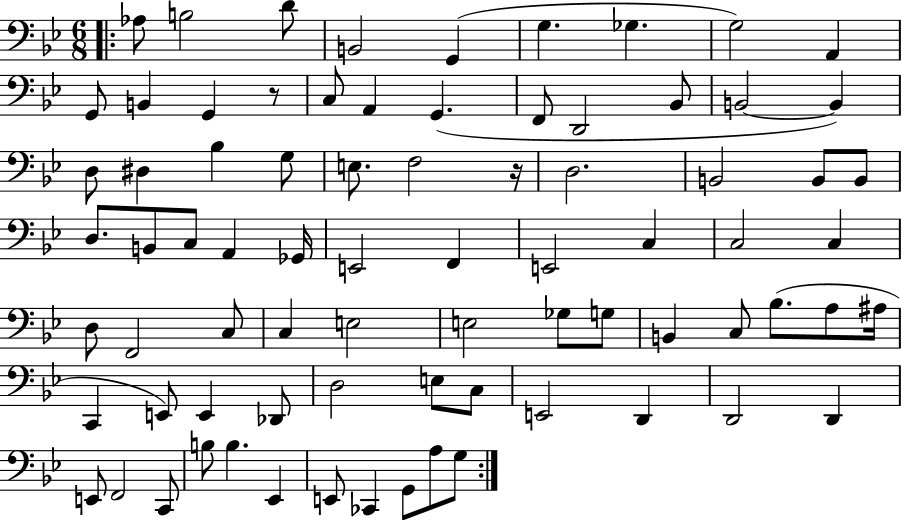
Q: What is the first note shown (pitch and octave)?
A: Ab3